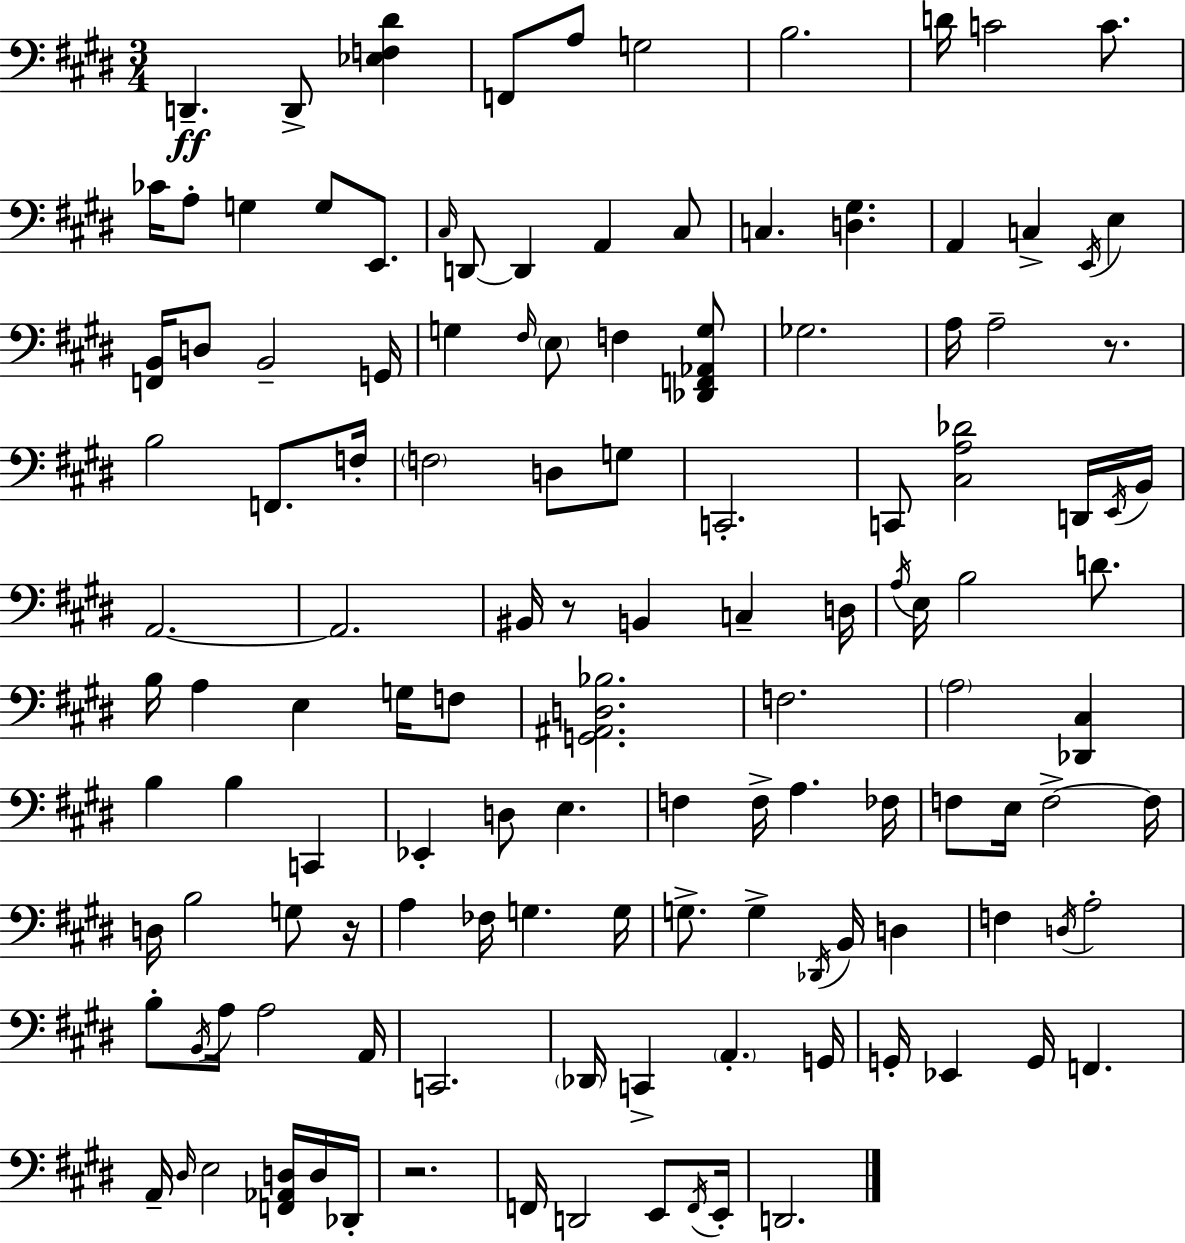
X:1
T:
M:3/4
L:1/8
K:E clef=bass
!ff!!tenuto!=D,,3 !accent!=D,, [_E,=F,^D]2 | =F,, A, =G,4 | B,6 | =D/2 =C4 =C3/2 |
_C/2 .A, =G,2 =G, E,,3/2 | {C,/2} =D,,- =D,,2 A,,2 C, | =C,3 [=D,G,]3 | A,,2 !accent!=C,2 {/E,,/2} E,2 |
[=F,,B,,]/2 =D, !tenuto!B,,4 =G,,/2 | =G,2 {F,/2} E, =F,2 [_D,,=F,,_A,,=G,] | _G,6 | A,/2 !tenuto!A,4 z3/2 |
B,4 =F,,3/2 .=F,/2 | =F,4 =D, =G, | .=C,,6 | =C,, [^C,A,_D]4 =D,,/2 {/E,,/2} B,,/2 |
A,,6- | A,,6 | ^B,,/2 z =B,,2 !tenuto!=C,2 =D,/2 | {/A,/2} E,/2 B,4 =D3/2 |
B,/2 A,2 E,2 =G,/2 =F, | [=G,,^A,,=D,_B,]6 | =F,6 | A,4 [_D,,C,]2 |
B,2 B,2 =C,,2 | ._E,,2 =D, =E,3 | =F,2 !accent!=F,/2 A,3 _F,/2 | =F, E,/2 !accent!=F,4- =F,/2 |
=D,/2 B,4 =G, z/2 | A,2 _F,/2 =G,3 =G,/2 | !accent!=G,3/2 !accent!=G,2 {/_D,,/2} B,,/2 =D,2 | =F,2 {/=D,/2} .A,4 |
.B, {/B,,/2} A,/2 A,4 A,,/2 | =C,,6 | _D,,/2 !accent!=C,,2 .A,,3 =G,,/2 | .=G,,/2 _E,,2 =G,,/2 =F,,3 |
!tenuto!A,,/2 {D,/2} E,4 [=F,,_A,,=D,]/2 =D,/2 ._D,,/2 | z6 | =F,,/2 =D,,4 E,, {/=F,,/2} .E,,/2 | =D,,6 |]